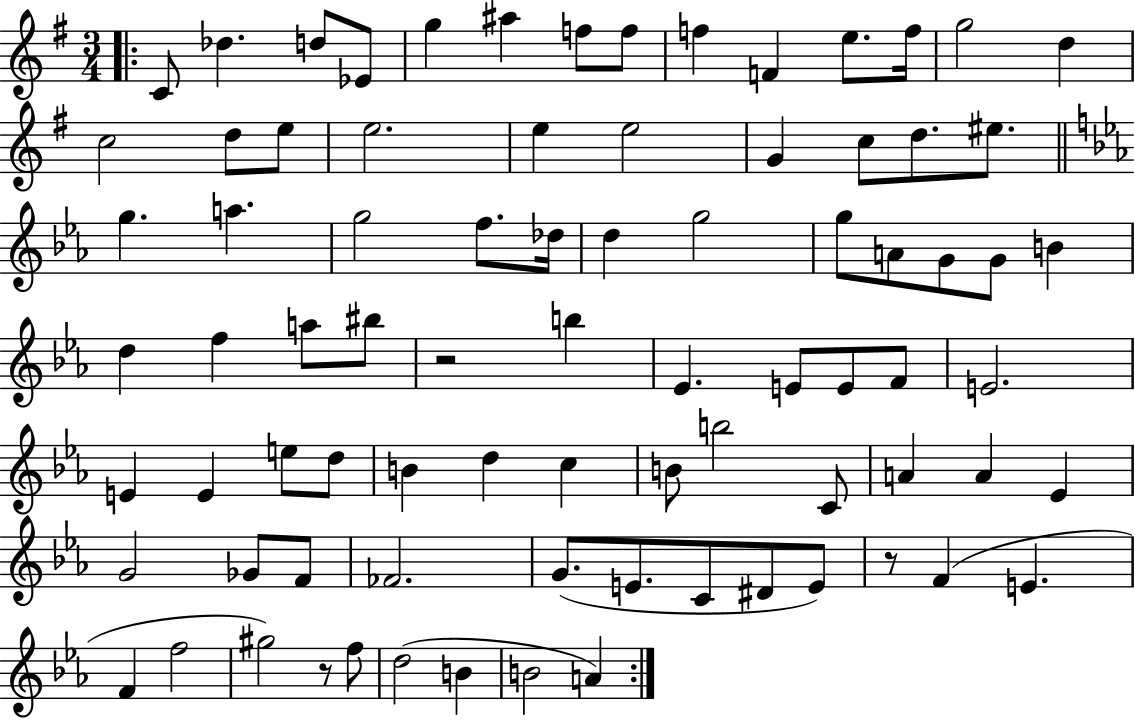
C4/e Db5/q. D5/e Eb4/e G5/q A#5/q F5/e F5/e F5/q F4/q E5/e. F5/s G5/h D5/q C5/h D5/e E5/e E5/h. E5/q E5/h G4/q C5/e D5/e. E#5/e. G5/q. A5/q. G5/h F5/e. Db5/s D5/q G5/h G5/e A4/e G4/e G4/e B4/q D5/q F5/q A5/e B#5/e R/h B5/q Eb4/q. E4/e E4/e F4/e E4/h. E4/q E4/q E5/e D5/e B4/q D5/q C5/q B4/e B5/h C4/e A4/q A4/q Eb4/q G4/h Gb4/e F4/e Fb4/h. G4/e. E4/e. C4/e D#4/e E4/e R/e F4/q E4/q. F4/q F5/h G#5/h R/e F5/e D5/h B4/q B4/h A4/q